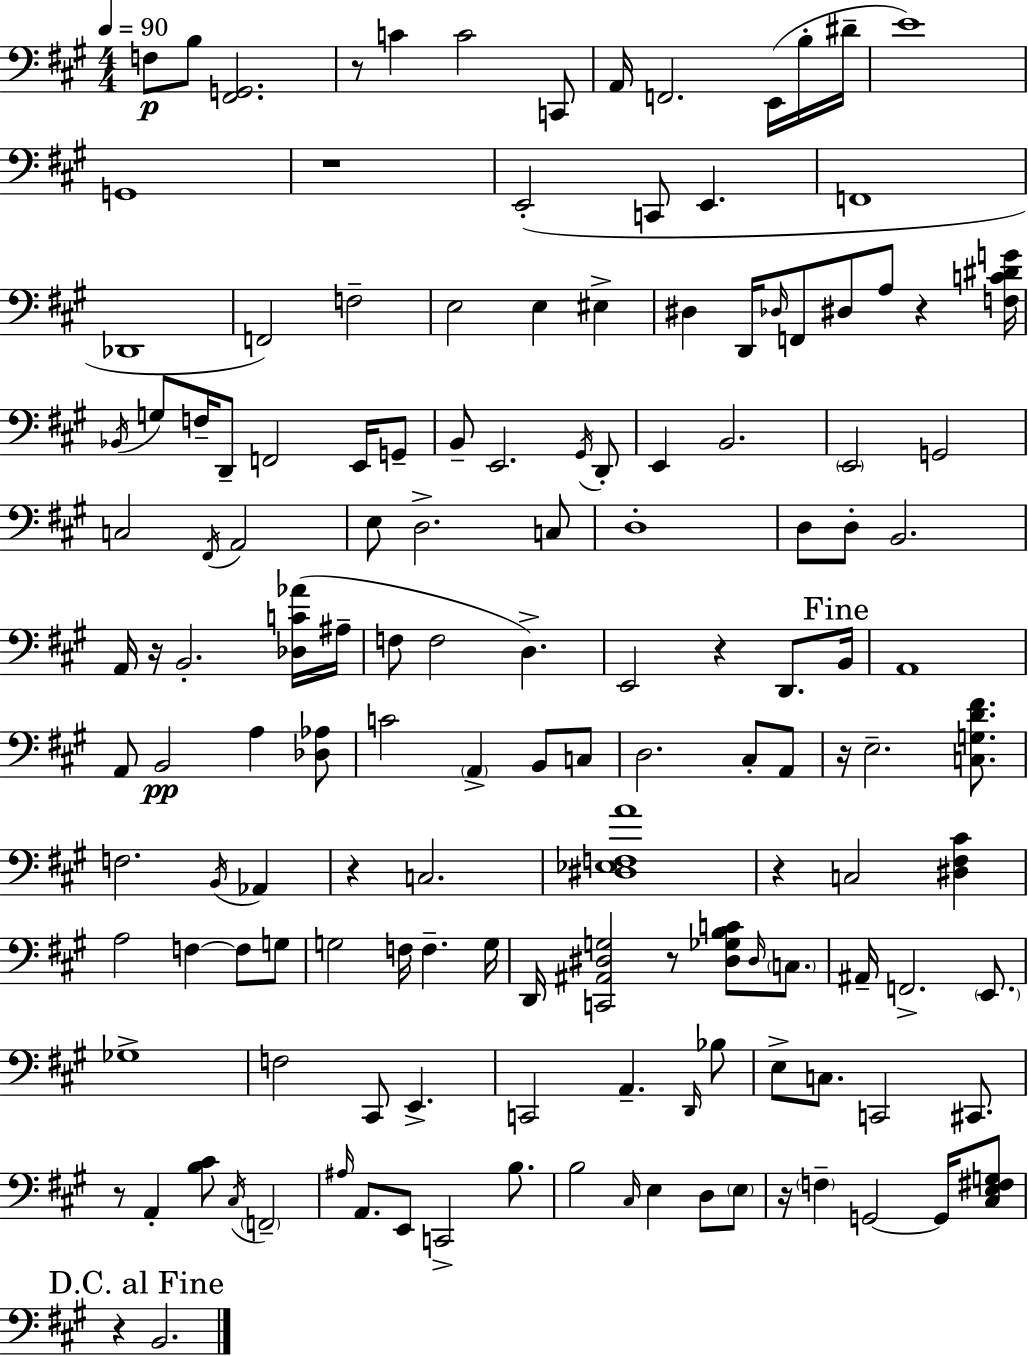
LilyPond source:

{
  \clef bass
  \numericTimeSignature
  \time 4/4
  \key a \major
  \tempo 4 = 90
  f8\p b8 <fis, g,>2. | r8 c'4 c'2 c,8 | a,16 f,2. e,16( b16-. dis'16-- | e'1) | \break g,1 | r1 | e,2-.( c,8 e,4. | f,1 | \break des,1 | f,2) f2-- | e2 e4 eis4-> | dis4 d,16 \grace { des16 } f,8 dis8 a8 r4 <f c' dis' g'>16 | \break \acciaccatura { bes,16 } g8 f16-- d,8-- f,2 e,16 g,8-- | b,8-- e,2. \acciaccatura { gis,16 } d,8-. | e,4 b,2. | \parenthesize e,2 g,2 | \break c2 \acciaccatura { fis,16 } a,2 | e8 d2.-> c8 | d1-. | d8 d8-. b,2. | \break a,16 r16 b,2.-. <des c' aes'>16( ais16-- | f8 f2 d4.->) | e,2 r4 d,8. b,16 | \once \override Score.RehearsalMark.break-visibility = #begin-of-line-invisible \once \override Score.RehearsalMark.self-alignment-X = #RIGHT \mark "Fine" a,1 | \break a,8 b,2\pp a4 <des aes>8 | c'2 \parenthesize a,4-> b,8 c8 | d2. cis8-. a,8 | r16 e2.-- <c g d' fis'>8. | \break f2. \acciaccatura { b,16 } aes,4 | r4 c2. | <dis ees f a'>1 | r4 c2 <dis fis cis'>4 | \break a2 f4~ f8 g8 | g2 f16 f4.-- g16 | d,16 <c, ais, dis g>2 r8 <dis ges b c'>8 \grace { dis16 } \parenthesize c8. | ais,16-- f,2.-> \parenthesize e,8. | \break ges1-> | f2 cis,8 e,4.-> | c,2 a,4.-- \grace { d,16 } bes8 | e8-> c8. c,2 cis,8. | \break r8 a,4-. <b cis'>8 \acciaccatura { cis16 } \parenthesize f,2-- | \grace { ais16 } a,8. e,8 c,2-> b8. | b2 \grace { cis16 } e4 d8 \parenthesize e8 | r16 \parenthesize f4-- g,2~ g,16 <cis e fis g>8 | \break r4 b,2. | \once \override Score.RehearsalMark.break-visibility = #begin-of-line-invisible \once \override Score.RehearsalMark.self-alignment-X = #RIGHT \mark "D.C. al Fine" \bar "|."
}